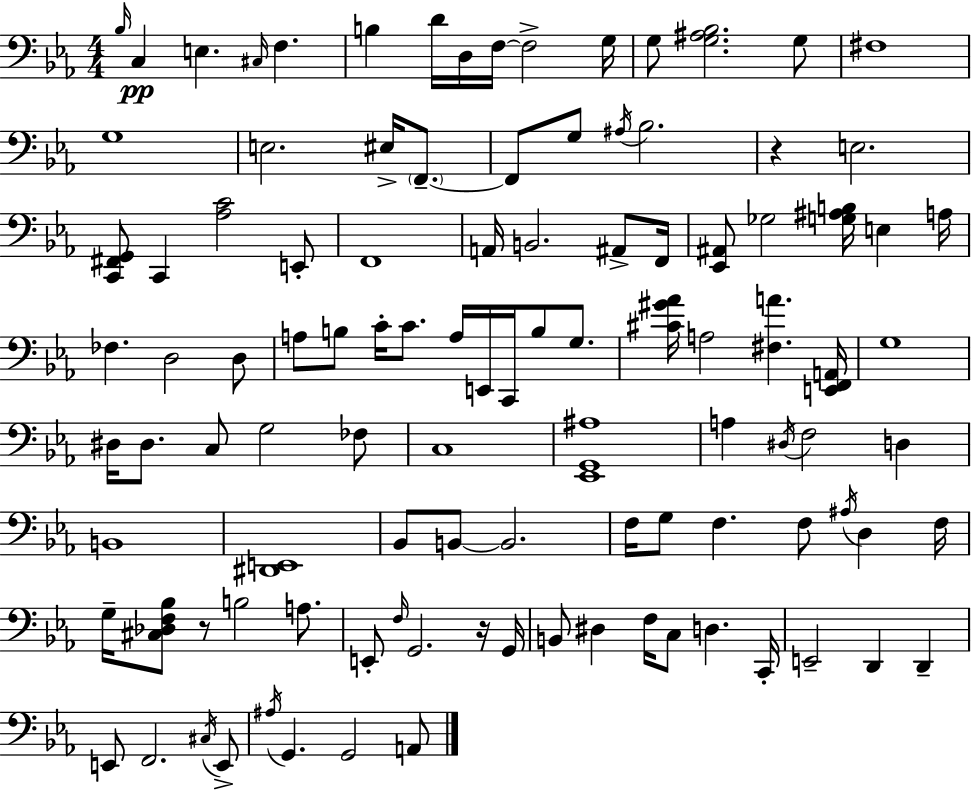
{Bb3/s} C3/q E3/q. {C#3/s} F3/q. B3/q D4/s D3/s F3/s F3/h G3/s G3/e [G3,A#3,Bb3]/h. G3/e F#3/w G3/w E3/h. E#3/s F2/e. F2/e G3/e {A#3/s} Bb3/h. R/q E3/h. [C2,F#2,G2]/e C2/q [Ab3,C4]/h E2/e F2/w A2/s B2/h. A#2/e F2/s [Eb2,A#2]/e Gb3/h [G3,A#3,B3]/s E3/q A3/s Fb3/q. D3/h D3/e A3/e B3/e C4/s C4/e. A3/s E2/s C2/s B3/e G3/e. [C#4,G#4,Ab4]/s A3/h [F#3,A4]/q. [E2,F2,A2]/s G3/w D#3/s D#3/e. C3/e G3/h Fb3/e C3/w [Eb2,G2,A#3]/w A3/q {D#3/s} F3/h D3/q B2/w [D#2,E2]/w Bb2/e B2/e B2/h. F3/s G3/e F3/q. F3/e {A#3/s} D3/q F3/s G3/s [C#3,Db3,F3,Bb3]/e R/e B3/h A3/e. E2/e {F3/s} G2/h. R/s G2/s B2/e D#3/q F3/s C3/e D3/q. C2/s E2/h D2/q D2/q E2/e F2/h. {C#3/s} E2/e {A#3/s} G2/q. G2/h A2/e